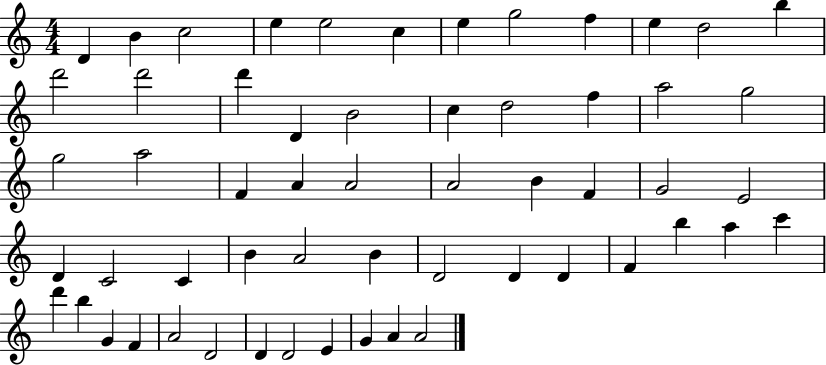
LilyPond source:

{
  \clef treble
  \numericTimeSignature
  \time 4/4
  \key c \major
  d'4 b'4 c''2 | e''4 e''2 c''4 | e''4 g''2 f''4 | e''4 d''2 b''4 | \break d'''2 d'''2 | d'''4 d'4 b'2 | c''4 d''2 f''4 | a''2 g''2 | \break g''2 a''2 | f'4 a'4 a'2 | a'2 b'4 f'4 | g'2 e'2 | \break d'4 c'2 c'4 | b'4 a'2 b'4 | d'2 d'4 d'4 | f'4 b''4 a''4 c'''4 | \break d'''4 b''4 g'4 f'4 | a'2 d'2 | d'4 d'2 e'4 | g'4 a'4 a'2 | \break \bar "|."
}